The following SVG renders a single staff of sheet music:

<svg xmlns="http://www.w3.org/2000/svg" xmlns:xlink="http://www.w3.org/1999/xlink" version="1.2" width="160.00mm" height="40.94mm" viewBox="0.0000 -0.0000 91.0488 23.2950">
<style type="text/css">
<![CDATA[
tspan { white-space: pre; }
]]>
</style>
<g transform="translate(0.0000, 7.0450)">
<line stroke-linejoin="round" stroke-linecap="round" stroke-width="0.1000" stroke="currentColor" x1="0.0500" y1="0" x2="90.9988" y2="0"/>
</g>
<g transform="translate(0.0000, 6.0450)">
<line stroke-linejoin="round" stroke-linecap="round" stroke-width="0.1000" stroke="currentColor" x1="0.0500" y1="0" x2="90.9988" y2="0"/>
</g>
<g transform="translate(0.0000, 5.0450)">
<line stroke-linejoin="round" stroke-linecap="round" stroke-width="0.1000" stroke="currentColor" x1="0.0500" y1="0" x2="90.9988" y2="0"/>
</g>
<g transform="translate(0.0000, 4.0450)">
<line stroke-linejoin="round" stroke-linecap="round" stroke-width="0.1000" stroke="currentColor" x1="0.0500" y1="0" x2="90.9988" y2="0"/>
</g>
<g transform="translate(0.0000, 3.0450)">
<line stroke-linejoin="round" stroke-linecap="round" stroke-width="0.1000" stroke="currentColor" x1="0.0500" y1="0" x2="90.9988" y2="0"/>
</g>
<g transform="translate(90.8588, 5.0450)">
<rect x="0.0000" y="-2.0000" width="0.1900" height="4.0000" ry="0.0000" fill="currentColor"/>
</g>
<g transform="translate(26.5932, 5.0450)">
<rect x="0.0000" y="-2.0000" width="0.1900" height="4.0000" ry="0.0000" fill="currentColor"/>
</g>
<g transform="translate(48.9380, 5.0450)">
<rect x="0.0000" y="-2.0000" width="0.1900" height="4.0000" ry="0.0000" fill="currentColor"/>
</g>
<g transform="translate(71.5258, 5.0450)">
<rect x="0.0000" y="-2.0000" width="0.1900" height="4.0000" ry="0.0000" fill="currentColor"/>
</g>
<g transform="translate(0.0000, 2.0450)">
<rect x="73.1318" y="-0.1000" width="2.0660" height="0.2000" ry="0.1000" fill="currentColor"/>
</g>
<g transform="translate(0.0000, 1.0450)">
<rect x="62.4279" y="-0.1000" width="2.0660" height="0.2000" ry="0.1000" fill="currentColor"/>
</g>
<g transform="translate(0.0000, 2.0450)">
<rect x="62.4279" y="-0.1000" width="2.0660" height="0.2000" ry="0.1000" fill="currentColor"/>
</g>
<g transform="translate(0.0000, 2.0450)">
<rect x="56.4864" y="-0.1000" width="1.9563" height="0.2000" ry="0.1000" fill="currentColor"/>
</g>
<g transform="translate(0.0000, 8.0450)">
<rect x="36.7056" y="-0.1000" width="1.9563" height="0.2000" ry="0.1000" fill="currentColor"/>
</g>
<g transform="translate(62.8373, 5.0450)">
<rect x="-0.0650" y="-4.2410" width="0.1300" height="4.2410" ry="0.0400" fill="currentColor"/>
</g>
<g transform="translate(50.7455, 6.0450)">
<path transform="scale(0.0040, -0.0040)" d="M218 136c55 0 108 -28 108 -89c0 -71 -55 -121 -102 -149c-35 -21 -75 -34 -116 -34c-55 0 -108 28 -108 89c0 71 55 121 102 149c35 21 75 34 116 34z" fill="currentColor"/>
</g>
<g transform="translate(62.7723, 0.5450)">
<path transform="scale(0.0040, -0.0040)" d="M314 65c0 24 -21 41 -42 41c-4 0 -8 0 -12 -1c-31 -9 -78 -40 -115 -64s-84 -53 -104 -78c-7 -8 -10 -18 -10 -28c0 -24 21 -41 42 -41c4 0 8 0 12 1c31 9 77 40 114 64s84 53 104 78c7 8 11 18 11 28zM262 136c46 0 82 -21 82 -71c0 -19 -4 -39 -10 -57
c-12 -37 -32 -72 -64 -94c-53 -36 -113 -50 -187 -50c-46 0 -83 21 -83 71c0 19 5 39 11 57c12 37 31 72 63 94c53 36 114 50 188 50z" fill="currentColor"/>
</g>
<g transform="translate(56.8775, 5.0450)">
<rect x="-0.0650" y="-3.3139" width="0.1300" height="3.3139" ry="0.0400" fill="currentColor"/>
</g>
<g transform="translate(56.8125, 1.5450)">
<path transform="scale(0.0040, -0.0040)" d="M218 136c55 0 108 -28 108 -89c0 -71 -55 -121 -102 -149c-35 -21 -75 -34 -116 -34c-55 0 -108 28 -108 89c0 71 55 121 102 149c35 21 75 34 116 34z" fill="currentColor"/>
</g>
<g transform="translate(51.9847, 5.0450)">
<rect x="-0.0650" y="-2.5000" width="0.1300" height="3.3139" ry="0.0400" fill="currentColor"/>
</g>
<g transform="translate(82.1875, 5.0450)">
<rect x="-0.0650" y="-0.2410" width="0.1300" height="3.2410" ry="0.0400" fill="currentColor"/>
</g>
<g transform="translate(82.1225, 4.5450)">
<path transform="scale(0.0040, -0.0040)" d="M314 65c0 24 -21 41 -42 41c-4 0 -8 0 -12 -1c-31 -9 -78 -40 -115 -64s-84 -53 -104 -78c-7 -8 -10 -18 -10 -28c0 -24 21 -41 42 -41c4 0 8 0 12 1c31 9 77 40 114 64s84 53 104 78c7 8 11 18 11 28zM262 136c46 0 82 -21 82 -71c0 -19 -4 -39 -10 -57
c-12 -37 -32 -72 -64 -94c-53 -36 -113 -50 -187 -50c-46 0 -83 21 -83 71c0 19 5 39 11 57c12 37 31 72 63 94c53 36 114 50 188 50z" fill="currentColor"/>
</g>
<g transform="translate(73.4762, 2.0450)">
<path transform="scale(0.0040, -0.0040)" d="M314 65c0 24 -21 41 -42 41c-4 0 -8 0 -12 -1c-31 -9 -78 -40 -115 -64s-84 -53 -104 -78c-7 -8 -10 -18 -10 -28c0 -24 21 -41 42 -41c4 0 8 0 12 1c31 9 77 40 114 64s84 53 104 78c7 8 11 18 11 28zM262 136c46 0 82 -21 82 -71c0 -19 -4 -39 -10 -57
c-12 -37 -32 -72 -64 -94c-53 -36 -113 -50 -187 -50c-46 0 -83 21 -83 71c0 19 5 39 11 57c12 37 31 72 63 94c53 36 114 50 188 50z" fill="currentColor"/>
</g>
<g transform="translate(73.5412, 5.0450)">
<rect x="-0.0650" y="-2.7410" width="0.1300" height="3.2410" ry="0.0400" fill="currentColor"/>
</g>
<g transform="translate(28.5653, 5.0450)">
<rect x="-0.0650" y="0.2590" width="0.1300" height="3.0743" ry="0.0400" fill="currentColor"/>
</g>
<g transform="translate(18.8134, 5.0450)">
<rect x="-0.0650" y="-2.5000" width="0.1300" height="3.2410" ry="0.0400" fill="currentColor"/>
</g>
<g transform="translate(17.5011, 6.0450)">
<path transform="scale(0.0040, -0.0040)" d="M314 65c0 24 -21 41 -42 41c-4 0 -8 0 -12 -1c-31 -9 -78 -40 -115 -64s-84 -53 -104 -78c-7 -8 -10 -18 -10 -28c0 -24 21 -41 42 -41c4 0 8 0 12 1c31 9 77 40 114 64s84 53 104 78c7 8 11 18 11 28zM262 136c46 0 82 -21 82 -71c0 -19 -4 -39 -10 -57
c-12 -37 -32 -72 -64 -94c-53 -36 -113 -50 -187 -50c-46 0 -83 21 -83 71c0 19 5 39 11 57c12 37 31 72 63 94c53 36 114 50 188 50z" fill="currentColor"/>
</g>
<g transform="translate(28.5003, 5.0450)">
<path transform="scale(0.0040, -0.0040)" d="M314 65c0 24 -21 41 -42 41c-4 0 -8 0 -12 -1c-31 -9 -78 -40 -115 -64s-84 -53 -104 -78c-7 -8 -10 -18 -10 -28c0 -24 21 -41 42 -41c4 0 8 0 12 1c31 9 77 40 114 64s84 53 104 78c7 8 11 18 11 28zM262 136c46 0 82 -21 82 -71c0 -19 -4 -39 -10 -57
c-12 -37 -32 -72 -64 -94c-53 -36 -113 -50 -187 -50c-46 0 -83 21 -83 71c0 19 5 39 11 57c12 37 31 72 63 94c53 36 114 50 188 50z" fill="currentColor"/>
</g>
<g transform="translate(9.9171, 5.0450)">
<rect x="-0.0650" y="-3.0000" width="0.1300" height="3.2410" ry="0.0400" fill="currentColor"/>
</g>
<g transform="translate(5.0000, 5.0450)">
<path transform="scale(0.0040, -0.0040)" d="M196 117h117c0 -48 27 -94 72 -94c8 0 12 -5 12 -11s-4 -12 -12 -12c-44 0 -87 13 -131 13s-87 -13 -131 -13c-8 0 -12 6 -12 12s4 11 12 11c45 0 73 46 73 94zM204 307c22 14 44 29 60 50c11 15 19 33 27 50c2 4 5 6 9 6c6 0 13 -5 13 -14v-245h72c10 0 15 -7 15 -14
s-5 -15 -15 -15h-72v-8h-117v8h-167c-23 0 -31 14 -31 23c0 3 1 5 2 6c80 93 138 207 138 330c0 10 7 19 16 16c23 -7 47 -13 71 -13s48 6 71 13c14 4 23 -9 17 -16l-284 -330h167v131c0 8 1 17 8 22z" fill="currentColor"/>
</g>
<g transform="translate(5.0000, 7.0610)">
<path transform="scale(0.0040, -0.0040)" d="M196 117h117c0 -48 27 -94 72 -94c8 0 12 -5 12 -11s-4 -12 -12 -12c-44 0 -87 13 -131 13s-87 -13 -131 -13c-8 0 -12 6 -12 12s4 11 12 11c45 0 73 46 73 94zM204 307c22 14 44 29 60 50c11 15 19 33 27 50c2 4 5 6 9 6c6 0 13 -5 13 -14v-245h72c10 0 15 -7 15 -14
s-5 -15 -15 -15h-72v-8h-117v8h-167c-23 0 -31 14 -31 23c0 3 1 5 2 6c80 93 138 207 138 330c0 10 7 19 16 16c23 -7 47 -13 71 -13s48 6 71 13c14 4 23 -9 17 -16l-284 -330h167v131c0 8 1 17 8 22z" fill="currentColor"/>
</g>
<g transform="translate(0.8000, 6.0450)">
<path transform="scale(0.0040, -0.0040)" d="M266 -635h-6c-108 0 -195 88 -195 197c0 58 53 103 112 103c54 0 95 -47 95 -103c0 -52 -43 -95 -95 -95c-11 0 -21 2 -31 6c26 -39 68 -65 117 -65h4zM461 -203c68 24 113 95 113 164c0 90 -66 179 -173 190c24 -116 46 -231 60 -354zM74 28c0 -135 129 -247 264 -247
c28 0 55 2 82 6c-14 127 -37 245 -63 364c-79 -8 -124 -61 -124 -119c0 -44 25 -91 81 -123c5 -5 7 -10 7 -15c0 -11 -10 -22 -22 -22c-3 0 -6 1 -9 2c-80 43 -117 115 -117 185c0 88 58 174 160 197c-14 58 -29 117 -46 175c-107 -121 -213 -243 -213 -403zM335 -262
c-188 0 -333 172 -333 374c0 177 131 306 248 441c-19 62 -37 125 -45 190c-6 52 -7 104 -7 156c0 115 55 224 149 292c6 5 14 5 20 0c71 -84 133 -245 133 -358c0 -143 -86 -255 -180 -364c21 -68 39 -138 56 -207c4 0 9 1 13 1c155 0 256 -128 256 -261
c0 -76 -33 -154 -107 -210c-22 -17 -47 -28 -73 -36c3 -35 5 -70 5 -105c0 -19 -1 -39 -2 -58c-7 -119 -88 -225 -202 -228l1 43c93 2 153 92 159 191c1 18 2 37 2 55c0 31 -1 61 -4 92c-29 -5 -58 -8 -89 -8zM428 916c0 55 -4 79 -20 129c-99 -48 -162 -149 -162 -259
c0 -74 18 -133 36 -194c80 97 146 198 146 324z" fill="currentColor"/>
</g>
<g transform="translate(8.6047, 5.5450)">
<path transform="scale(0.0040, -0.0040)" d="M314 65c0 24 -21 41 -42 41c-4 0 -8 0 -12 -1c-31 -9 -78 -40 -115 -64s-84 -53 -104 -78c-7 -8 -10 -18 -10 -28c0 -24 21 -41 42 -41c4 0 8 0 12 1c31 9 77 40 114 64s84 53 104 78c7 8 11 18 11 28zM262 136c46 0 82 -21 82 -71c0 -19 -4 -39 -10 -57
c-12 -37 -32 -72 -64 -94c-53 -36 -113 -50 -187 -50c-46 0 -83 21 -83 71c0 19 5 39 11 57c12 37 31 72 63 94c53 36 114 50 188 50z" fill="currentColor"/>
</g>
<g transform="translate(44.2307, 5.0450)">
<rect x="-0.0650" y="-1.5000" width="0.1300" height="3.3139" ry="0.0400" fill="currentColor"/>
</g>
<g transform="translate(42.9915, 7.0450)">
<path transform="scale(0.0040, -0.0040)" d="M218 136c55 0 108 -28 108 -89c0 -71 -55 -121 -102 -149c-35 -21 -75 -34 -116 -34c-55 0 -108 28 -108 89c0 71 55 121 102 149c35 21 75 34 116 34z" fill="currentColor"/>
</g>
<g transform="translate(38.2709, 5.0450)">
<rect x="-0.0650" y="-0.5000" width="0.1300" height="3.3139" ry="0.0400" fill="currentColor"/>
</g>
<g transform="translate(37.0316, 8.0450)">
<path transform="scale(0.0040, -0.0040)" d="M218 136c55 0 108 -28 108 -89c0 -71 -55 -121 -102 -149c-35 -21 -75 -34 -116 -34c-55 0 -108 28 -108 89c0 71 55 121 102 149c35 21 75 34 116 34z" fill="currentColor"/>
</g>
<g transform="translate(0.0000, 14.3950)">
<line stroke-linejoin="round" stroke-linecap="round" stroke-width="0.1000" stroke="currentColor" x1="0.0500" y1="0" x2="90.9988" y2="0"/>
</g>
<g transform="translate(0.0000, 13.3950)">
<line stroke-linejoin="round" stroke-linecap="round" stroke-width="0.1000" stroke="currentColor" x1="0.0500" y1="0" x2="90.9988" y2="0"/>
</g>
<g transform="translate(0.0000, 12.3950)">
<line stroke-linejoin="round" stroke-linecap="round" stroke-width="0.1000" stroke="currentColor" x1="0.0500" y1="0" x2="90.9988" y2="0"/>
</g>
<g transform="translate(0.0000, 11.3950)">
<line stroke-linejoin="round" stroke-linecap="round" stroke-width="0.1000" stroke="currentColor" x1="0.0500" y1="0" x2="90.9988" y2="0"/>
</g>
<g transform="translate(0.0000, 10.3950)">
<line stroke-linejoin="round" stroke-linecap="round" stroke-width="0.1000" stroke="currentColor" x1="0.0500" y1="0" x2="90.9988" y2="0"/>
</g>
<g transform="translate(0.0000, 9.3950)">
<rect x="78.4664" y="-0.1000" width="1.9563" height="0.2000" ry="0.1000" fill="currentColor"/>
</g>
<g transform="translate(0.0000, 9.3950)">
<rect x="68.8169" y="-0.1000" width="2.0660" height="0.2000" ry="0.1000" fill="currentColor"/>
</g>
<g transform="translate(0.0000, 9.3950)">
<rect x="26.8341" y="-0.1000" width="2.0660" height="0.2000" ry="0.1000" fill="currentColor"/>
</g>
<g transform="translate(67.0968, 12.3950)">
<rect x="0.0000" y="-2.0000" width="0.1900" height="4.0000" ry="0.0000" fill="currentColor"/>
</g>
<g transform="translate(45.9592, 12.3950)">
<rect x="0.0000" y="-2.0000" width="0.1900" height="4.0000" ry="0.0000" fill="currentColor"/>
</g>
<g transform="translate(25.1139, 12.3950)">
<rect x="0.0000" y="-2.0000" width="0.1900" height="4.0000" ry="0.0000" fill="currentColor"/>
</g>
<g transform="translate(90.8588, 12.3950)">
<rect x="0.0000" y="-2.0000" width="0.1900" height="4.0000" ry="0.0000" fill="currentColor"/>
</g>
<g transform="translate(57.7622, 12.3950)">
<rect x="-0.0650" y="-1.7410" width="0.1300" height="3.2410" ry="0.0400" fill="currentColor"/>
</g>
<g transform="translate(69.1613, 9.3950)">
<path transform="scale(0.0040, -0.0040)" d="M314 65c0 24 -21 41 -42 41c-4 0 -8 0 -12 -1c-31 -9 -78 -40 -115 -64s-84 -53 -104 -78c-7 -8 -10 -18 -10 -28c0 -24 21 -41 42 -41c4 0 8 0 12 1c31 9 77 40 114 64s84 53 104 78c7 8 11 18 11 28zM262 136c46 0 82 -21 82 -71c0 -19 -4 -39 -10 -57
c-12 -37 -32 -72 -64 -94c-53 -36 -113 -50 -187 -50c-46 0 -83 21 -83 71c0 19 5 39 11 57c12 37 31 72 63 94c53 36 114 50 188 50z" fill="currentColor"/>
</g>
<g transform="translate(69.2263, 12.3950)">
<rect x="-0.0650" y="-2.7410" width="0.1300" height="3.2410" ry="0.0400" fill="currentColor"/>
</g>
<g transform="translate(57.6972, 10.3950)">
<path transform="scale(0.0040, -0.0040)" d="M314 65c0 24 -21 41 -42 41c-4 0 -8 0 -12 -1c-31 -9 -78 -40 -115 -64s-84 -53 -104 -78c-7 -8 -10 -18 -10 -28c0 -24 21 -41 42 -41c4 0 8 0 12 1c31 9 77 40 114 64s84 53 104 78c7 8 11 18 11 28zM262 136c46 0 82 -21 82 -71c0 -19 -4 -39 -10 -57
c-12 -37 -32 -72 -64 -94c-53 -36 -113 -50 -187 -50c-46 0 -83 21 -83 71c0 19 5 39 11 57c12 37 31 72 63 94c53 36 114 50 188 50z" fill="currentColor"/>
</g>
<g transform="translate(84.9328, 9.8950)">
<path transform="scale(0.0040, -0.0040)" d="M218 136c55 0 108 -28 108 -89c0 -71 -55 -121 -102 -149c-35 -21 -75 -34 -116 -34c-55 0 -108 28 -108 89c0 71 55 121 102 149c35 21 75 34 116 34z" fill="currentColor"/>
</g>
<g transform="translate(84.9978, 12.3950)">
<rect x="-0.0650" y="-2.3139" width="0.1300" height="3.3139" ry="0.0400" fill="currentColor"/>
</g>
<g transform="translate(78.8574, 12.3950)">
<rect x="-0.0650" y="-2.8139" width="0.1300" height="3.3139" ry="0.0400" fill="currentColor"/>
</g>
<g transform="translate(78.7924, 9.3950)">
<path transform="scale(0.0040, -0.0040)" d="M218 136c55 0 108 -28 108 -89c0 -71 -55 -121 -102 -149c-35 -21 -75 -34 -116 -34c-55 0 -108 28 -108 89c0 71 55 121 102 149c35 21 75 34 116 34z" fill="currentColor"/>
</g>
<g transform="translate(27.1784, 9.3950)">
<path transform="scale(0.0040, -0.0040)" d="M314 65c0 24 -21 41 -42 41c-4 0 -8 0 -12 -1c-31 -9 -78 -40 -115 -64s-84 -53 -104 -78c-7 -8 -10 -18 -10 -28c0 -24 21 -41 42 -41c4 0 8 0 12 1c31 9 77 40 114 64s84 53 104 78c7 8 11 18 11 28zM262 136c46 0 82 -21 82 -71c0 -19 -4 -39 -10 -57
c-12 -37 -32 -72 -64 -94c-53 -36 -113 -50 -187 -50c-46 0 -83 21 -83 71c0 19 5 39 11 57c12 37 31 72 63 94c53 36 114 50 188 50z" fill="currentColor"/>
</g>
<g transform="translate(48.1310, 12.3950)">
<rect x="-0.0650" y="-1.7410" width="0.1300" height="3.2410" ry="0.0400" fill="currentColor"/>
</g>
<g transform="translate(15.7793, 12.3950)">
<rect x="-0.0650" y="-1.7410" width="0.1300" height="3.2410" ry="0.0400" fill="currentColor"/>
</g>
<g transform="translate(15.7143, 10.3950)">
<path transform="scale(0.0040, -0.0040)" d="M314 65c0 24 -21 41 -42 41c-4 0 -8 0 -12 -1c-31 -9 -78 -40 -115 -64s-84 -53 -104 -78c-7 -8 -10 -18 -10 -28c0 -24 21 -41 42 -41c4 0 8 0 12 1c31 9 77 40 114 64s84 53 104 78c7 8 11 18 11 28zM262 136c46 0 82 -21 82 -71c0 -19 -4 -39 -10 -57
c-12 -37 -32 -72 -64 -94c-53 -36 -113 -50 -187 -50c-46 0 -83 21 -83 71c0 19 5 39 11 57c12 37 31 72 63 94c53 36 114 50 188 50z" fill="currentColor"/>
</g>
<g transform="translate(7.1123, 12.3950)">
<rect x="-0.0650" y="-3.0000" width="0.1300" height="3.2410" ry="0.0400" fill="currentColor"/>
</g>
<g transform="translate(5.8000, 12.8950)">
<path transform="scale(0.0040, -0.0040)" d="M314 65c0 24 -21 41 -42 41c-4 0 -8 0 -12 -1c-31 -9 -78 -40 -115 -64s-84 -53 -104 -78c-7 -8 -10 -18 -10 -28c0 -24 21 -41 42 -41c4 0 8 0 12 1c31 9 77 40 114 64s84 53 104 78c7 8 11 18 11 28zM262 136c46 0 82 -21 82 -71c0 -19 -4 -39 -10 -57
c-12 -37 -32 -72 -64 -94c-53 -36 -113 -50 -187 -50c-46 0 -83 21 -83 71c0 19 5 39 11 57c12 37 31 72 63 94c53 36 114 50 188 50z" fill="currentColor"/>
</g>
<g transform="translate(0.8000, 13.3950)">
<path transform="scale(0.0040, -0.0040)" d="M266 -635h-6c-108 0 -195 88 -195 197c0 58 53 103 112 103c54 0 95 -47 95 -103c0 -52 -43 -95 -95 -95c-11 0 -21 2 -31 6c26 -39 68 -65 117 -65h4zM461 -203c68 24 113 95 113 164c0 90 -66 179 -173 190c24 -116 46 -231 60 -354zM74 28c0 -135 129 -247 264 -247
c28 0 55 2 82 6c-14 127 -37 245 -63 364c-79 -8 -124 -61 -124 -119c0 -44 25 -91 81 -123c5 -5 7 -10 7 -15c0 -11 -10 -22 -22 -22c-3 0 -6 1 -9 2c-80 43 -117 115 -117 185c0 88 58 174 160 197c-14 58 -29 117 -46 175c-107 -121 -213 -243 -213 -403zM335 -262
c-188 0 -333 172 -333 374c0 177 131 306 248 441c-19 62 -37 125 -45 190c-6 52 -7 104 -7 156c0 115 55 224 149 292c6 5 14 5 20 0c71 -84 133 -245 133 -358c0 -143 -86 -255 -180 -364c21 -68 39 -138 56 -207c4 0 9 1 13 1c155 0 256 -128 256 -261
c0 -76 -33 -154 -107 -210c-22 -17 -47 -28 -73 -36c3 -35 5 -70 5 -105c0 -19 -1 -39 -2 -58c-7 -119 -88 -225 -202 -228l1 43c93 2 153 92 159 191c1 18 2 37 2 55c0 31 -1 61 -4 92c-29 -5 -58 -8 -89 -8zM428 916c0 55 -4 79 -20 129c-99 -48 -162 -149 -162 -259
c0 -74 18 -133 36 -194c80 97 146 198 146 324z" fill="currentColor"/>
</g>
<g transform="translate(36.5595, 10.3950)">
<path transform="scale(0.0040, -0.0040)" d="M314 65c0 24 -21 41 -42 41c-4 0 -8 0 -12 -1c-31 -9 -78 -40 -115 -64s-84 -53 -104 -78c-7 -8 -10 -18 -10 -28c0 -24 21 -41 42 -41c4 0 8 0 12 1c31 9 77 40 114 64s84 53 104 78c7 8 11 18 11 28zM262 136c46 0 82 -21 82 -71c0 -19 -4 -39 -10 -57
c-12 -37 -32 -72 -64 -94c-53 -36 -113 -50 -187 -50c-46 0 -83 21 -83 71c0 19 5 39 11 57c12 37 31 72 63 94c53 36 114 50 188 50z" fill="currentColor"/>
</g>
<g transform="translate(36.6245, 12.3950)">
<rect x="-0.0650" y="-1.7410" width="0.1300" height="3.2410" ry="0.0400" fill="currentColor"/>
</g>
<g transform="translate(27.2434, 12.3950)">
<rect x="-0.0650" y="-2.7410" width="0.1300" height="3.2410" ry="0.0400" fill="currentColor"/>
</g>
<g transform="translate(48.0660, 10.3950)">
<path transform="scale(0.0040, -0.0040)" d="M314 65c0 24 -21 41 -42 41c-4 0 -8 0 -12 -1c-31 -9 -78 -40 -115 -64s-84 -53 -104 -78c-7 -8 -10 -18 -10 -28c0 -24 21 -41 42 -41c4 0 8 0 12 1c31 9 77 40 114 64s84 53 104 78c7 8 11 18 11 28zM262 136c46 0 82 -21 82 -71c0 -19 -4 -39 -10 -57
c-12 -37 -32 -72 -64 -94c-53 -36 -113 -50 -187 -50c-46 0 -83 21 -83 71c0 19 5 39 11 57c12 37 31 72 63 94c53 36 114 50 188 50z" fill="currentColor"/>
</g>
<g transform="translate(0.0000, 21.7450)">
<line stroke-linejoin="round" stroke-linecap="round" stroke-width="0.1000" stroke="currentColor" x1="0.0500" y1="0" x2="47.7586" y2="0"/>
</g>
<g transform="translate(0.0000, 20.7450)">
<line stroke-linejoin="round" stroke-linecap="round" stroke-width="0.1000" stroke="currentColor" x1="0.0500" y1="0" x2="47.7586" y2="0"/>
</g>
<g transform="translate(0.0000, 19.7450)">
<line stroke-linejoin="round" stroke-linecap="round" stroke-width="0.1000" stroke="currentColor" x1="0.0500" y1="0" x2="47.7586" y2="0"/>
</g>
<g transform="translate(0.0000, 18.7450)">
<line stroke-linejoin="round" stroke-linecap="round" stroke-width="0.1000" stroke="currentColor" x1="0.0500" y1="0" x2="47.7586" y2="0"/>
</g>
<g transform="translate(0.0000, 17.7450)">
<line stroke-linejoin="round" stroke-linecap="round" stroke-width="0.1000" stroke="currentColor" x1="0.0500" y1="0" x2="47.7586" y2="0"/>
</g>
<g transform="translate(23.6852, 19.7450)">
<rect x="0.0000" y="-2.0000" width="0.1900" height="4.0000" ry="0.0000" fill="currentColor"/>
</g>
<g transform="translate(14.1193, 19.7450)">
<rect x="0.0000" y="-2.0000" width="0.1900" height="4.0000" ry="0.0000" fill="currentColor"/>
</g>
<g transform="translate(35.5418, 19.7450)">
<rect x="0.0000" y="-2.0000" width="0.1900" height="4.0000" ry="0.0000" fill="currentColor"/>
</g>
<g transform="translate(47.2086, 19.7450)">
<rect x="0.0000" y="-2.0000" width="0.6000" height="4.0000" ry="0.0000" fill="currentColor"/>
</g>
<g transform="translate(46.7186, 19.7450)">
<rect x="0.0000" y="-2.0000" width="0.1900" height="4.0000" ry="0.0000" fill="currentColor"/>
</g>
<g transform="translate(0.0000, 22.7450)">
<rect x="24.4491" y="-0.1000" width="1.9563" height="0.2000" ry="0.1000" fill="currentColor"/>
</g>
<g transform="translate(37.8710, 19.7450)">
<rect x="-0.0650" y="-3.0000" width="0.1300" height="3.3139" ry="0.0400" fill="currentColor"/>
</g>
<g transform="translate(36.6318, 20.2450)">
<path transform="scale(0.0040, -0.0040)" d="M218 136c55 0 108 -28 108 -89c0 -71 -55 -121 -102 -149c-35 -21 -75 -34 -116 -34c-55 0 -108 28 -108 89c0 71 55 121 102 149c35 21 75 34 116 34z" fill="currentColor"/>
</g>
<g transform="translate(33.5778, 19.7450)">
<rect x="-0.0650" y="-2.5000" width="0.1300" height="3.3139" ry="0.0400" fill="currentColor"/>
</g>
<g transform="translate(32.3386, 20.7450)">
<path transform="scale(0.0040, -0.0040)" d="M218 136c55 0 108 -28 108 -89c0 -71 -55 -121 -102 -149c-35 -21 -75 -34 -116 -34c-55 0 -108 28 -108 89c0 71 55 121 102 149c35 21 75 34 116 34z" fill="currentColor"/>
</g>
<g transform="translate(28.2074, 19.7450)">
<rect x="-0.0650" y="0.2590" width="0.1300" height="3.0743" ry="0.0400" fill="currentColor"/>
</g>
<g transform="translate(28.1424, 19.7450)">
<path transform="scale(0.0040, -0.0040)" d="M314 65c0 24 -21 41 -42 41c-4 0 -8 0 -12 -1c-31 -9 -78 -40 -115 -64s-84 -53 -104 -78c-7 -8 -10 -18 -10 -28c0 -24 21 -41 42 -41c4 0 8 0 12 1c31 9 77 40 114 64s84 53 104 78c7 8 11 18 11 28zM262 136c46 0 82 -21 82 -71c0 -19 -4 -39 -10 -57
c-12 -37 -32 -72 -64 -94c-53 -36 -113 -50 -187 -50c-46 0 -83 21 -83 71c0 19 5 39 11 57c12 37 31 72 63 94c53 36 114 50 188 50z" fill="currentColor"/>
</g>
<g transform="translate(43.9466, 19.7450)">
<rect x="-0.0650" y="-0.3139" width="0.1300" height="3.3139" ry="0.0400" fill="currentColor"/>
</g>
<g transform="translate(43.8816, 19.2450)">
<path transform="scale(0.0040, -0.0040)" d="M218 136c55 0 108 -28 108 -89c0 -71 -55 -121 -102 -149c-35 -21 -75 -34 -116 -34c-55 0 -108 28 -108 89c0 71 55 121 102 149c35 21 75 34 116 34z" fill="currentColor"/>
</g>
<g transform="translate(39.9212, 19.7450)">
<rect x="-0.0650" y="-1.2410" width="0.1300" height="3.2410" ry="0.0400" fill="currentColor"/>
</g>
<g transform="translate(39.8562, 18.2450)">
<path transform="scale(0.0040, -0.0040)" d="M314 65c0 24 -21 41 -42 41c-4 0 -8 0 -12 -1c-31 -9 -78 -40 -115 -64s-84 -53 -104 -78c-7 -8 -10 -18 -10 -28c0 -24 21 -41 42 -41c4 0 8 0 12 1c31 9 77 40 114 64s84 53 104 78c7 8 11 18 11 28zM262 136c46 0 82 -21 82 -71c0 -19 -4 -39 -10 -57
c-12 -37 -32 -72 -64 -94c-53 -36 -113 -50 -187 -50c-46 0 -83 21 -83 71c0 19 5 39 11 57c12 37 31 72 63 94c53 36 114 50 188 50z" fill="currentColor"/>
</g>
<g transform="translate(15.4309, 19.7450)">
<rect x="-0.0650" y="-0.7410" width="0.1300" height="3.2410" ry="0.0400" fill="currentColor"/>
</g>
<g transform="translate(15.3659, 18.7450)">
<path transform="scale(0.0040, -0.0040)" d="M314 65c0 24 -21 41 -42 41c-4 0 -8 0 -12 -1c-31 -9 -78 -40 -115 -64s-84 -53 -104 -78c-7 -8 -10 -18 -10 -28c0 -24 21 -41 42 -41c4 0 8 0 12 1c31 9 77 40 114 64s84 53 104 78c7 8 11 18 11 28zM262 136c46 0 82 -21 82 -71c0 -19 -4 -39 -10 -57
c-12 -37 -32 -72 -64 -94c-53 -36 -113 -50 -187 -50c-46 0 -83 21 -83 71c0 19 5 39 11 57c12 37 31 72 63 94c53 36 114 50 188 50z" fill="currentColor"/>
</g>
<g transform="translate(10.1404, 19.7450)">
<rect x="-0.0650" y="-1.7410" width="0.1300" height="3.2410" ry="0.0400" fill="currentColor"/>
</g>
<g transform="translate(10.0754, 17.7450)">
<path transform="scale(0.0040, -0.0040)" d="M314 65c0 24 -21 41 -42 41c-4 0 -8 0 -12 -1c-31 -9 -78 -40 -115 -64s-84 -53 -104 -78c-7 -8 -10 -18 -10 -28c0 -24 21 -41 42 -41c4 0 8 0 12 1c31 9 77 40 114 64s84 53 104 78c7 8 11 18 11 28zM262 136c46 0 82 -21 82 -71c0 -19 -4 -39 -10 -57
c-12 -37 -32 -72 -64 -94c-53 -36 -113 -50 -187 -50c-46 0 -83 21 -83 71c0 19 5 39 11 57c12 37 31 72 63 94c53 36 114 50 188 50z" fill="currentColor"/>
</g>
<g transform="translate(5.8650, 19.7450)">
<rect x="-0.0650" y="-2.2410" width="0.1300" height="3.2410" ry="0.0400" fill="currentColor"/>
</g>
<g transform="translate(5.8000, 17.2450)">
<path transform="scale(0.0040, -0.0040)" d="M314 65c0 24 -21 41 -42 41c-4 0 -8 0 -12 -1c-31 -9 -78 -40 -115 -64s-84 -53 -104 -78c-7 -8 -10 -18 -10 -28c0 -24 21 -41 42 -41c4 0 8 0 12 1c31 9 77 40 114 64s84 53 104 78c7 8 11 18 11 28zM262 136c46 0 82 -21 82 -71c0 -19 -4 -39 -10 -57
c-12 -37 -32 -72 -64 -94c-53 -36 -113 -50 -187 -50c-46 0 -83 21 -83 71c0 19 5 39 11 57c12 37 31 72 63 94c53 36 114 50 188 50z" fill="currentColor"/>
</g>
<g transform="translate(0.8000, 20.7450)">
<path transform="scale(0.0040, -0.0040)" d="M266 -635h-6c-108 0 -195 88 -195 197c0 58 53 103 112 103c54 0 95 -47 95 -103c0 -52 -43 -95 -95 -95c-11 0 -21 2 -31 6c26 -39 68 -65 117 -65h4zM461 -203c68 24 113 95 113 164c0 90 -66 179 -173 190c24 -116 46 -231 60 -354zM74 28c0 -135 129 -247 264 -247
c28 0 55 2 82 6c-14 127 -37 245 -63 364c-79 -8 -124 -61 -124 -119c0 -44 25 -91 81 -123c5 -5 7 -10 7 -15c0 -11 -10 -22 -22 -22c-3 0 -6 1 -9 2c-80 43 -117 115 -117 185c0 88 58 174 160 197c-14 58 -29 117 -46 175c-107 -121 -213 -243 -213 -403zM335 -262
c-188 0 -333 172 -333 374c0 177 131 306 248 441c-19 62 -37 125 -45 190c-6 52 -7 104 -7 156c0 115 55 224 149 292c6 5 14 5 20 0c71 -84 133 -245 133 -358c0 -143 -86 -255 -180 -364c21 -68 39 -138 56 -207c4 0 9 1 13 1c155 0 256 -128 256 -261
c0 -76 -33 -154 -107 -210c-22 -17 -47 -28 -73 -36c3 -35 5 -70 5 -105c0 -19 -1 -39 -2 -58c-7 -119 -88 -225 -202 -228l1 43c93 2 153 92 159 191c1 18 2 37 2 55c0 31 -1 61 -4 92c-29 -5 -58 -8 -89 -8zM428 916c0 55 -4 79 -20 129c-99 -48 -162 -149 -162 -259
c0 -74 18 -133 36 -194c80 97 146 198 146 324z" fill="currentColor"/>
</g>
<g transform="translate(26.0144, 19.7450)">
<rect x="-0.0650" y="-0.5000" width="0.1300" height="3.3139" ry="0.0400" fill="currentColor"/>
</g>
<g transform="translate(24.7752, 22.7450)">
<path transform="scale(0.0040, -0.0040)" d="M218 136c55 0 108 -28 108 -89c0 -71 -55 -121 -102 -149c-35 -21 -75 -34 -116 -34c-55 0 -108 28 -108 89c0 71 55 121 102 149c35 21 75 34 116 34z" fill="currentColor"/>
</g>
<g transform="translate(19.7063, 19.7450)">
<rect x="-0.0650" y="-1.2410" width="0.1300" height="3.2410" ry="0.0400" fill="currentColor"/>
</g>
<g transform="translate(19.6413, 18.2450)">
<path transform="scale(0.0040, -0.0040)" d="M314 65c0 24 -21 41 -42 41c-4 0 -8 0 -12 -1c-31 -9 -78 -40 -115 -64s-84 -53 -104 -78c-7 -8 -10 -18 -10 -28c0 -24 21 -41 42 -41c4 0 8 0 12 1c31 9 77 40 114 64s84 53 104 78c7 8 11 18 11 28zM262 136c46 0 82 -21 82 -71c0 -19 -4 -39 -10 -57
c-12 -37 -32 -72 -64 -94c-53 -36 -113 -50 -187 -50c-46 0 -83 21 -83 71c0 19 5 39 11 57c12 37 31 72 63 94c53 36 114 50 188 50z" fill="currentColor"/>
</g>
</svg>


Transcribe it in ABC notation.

X:1
T:
M:4/4
L:1/8
K:C
A4 G4 | B4 C2 E2 | G2 b2 d'4 | a4 c4 |
A4 f4 | a4 f4 | f4 f4 | a4 a2 g2 |
g4 f4 | d4 e4 | C2 B4 G2 | A2 e4 c2 |]